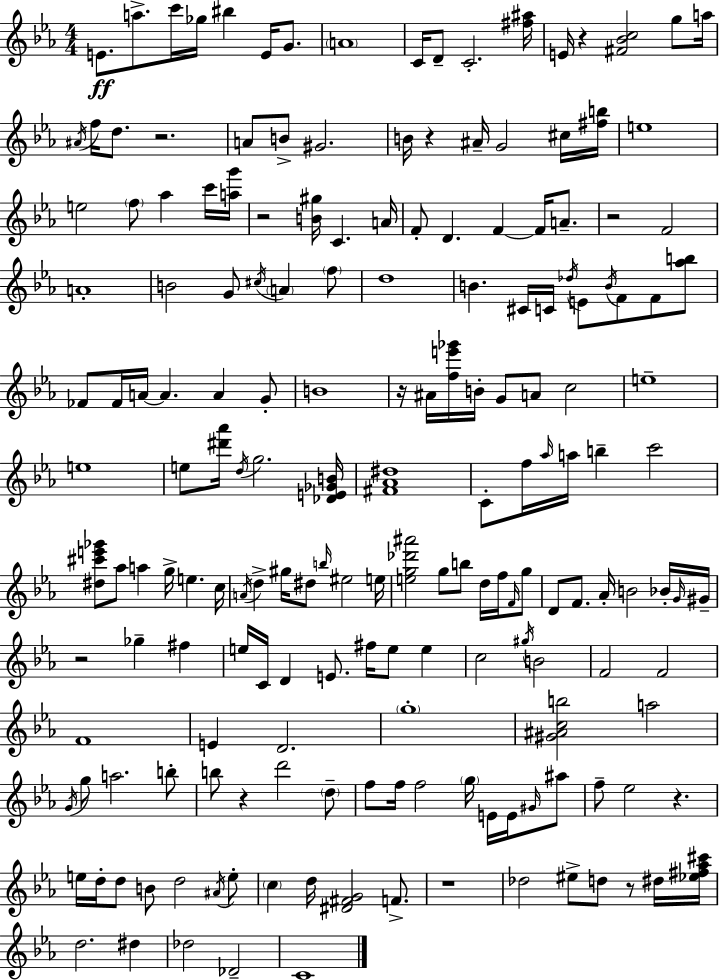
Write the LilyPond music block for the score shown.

{
  \clef treble
  \numericTimeSignature
  \time 4/4
  \key c \minor
  e'8.\ff a''8.-> c'''16 ges''16 bis''4 e'16 g'8. | \parenthesize a'1 | c'16 d'8-- c'2.-. <fis'' ais''>16 | e'16 r4 <fis' bes' c''>2 g''8 a''16 | \break \acciaccatura { ais'16 } f''16 d''8. r2. | a'8 b'8-> gis'2. | b'16 r4 ais'16-- g'2 cis''16 <fis'' b''>16 | e''1 | \break e''2 \parenthesize f''8 aes''4 c'''16 <a'' g'''>16 | r2 <b' gis''>16 c'4. a'16 | f'8-. d'4. f'4~ f'16 a'8.-- | r2 f'2 | \break a'1-. | b'2 g'8 \acciaccatura { cis''16 } \parenthesize a'4 \parenthesize f''8 | d''1 | b'4. cis'16 c'16 \acciaccatura { des''16 } e'8 \acciaccatura { b'16 } f'8 f'8 <aes'' b''>8 | \break fes'8 fes'16 a'16~ a'4. a'4 g'8-. | b'1 | r16 ais'16 <f'' e''' ges'''>16 b'16-. g'8 a'8 c''2 | e''1-- | \break e''1 | e''8 <dis''' aes'''>16 \acciaccatura { d''16 } g''2. <des' e' ges' b'>16 | <fis' aes' dis''>1 | c'8-. f''16 \grace { aes''16 } a''16 b''4-- c'''2 | \break <dis'' cis''' e''' ges'''>8 aes''8 a''4 g''16-> e''4. c''16 | \acciaccatura { a'16 } d''4-> gis''16 dis''8 \grace { b''16 } eis''2 e''16 | <e'' g'' des''' ais'''>2 g''8 b''8 d''16 f''16 \grace { f'16 } g''8 | d'8 f'8. aes'16-. b'2 bes'16-. \grace { g'16 } gis'16-- | \break r2 ges''4-- fis''4 | e''16 c'16 d'4 e'8. fis''16 e''8 e''4 | c''2 \acciaccatura { gis''16 } b'2 | f'2 f'2 | \break f'1 | e'4 d'2. | \parenthesize g''1-. | <gis' ais' c'' b''>2 a''2 | \break \acciaccatura { g'16 } g''8 a''2. b''8-. | b''8 r4 d'''2 \parenthesize d''8-- | f''8 f''16 f''2 \parenthesize g''16 e'16 e'16 \grace { gis'16 } ais''8 | f''8-- ees''2 r4. | \break e''16 d''16-. d''8 b'8 d''2 \acciaccatura { ais'16 } e''8-. | \parenthesize c''4 d''16 <dis' fis' g'>2 f'8.-> | r1 | des''2 eis''8-> d''8 r8 dis''16 <ees'' fis'' aes'' cis'''>16 | \break d''2. dis''4 | des''2 des'2-- | c'1 | \bar "|."
}